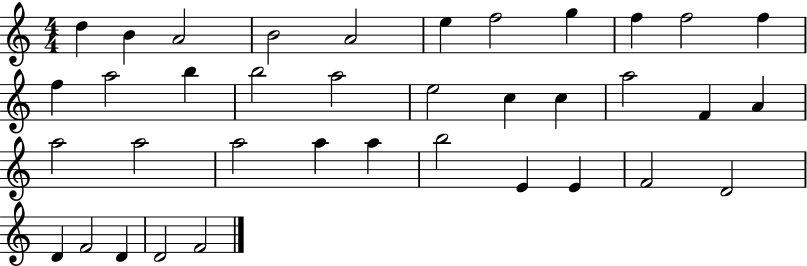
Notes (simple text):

D5/q B4/q A4/h B4/h A4/h E5/q F5/h G5/q F5/q F5/h F5/q F5/q A5/h B5/q B5/h A5/h E5/h C5/q C5/q A5/h F4/q A4/q A5/h A5/h A5/h A5/q A5/q B5/h E4/q E4/q F4/h D4/h D4/q F4/h D4/q D4/h F4/h